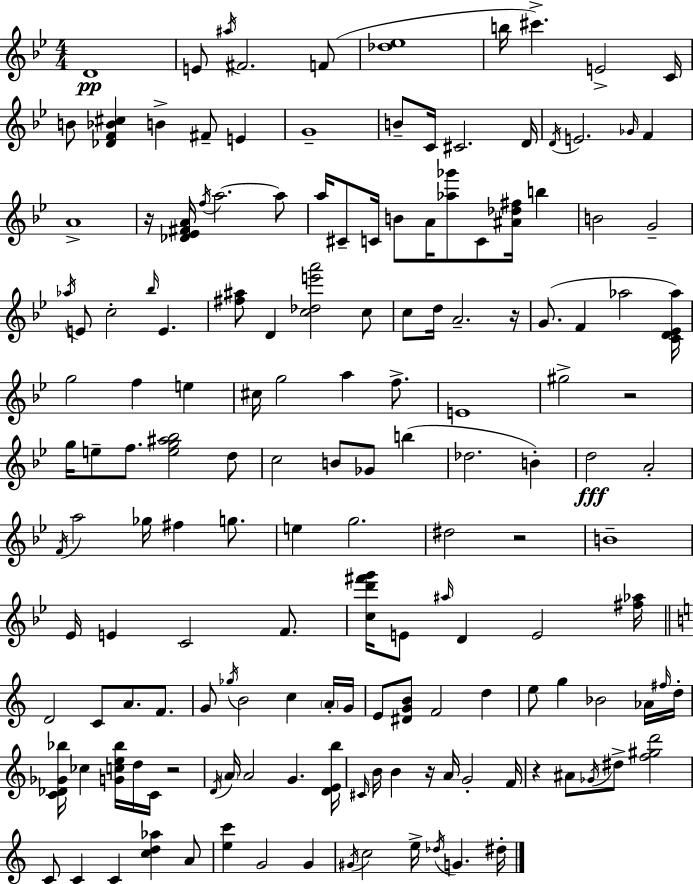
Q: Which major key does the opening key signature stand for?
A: Bb major